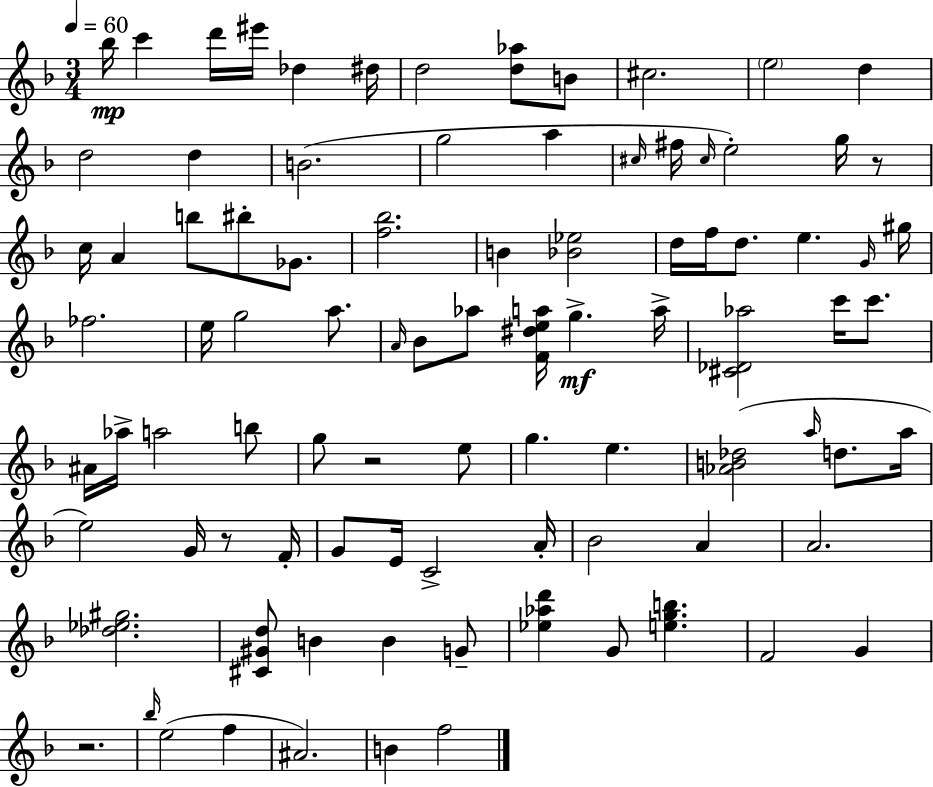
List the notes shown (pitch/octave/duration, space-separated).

Bb5/s C6/q D6/s E#6/s Db5/q D#5/s D5/h [D5,Ab5]/e B4/e C#5/h. E5/h D5/q D5/h D5/q B4/h. G5/h A5/q {C#5/s} F#5/s {C#5/s} E5/h G5/s R/e C5/s A4/q B5/e B#5/e Gb4/e. [F5,Bb5]/h. B4/q [Bb4,Eb5]/h D5/s F5/s D5/e. E5/q. {G4/s} G#5/s Fb5/h. E5/s G5/h A5/e. {A4/s} Bb4/e Ab5/e [F4,D#5,E5,A5]/s G5/q. A5/s [C#4,Db4,Ab5]/h C6/s C6/e. A#4/s Ab5/s A5/h B5/e G5/e R/h E5/e G5/q. E5/q. [Ab4,B4,Db5]/h {A5/s} D5/e. A5/s E5/h G4/s R/e F4/s G4/e E4/s C4/h A4/s Bb4/h A4/q A4/h. [Db5,Eb5,G#5]/h. [C#4,G#4,D5]/e B4/q B4/q G4/e [Eb5,Ab5,D6]/q G4/e [E5,G5,B5]/q. F4/h G4/q R/h. {Bb5/s} E5/h F5/q A#4/h. B4/q F5/h